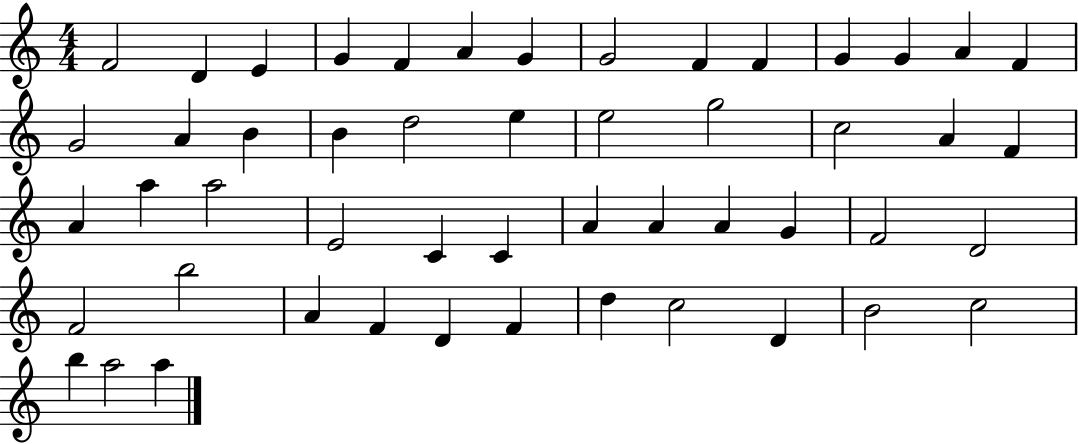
{
  \clef treble
  \numericTimeSignature
  \time 4/4
  \key c \major
  f'2 d'4 e'4 | g'4 f'4 a'4 g'4 | g'2 f'4 f'4 | g'4 g'4 a'4 f'4 | \break g'2 a'4 b'4 | b'4 d''2 e''4 | e''2 g''2 | c''2 a'4 f'4 | \break a'4 a''4 a''2 | e'2 c'4 c'4 | a'4 a'4 a'4 g'4 | f'2 d'2 | \break f'2 b''2 | a'4 f'4 d'4 f'4 | d''4 c''2 d'4 | b'2 c''2 | \break b''4 a''2 a''4 | \bar "|."
}